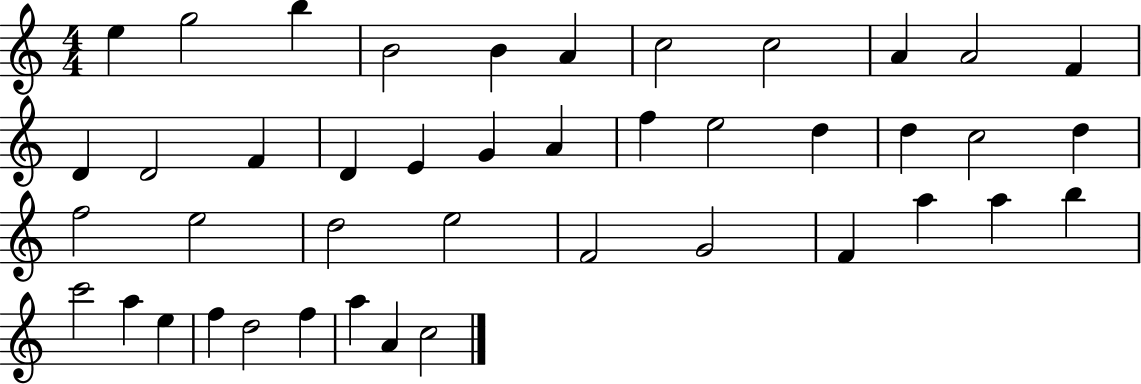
{
  \clef treble
  \numericTimeSignature
  \time 4/4
  \key c \major
  e''4 g''2 b''4 | b'2 b'4 a'4 | c''2 c''2 | a'4 a'2 f'4 | \break d'4 d'2 f'4 | d'4 e'4 g'4 a'4 | f''4 e''2 d''4 | d''4 c''2 d''4 | \break f''2 e''2 | d''2 e''2 | f'2 g'2 | f'4 a''4 a''4 b''4 | \break c'''2 a''4 e''4 | f''4 d''2 f''4 | a''4 a'4 c''2 | \bar "|."
}